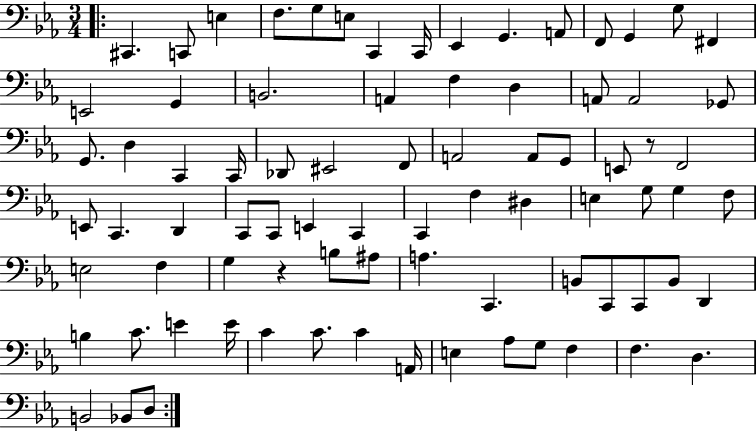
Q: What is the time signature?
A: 3/4